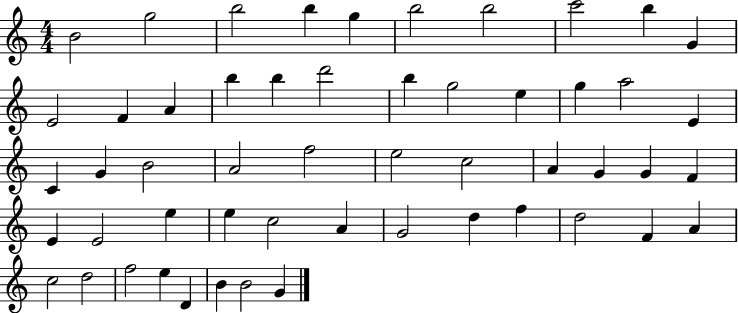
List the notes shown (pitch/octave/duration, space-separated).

B4/h G5/h B5/h B5/q G5/q B5/h B5/h C6/h B5/q G4/q E4/h F4/q A4/q B5/q B5/q D6/h B5/q G5/h E5/q G5/q A5/h E4/q C4/q G4/q B4/h A4/h F5/h E5/h C5/h A4/q G4/q G4/q F4/q E4/q E4/h E5/q E5/q C5/h A4/q G4/h D5/q F5/q D5/h F4/q A4/q C5/h D5/h F5/h E5/q D4/q B4/q B4/h G4/q